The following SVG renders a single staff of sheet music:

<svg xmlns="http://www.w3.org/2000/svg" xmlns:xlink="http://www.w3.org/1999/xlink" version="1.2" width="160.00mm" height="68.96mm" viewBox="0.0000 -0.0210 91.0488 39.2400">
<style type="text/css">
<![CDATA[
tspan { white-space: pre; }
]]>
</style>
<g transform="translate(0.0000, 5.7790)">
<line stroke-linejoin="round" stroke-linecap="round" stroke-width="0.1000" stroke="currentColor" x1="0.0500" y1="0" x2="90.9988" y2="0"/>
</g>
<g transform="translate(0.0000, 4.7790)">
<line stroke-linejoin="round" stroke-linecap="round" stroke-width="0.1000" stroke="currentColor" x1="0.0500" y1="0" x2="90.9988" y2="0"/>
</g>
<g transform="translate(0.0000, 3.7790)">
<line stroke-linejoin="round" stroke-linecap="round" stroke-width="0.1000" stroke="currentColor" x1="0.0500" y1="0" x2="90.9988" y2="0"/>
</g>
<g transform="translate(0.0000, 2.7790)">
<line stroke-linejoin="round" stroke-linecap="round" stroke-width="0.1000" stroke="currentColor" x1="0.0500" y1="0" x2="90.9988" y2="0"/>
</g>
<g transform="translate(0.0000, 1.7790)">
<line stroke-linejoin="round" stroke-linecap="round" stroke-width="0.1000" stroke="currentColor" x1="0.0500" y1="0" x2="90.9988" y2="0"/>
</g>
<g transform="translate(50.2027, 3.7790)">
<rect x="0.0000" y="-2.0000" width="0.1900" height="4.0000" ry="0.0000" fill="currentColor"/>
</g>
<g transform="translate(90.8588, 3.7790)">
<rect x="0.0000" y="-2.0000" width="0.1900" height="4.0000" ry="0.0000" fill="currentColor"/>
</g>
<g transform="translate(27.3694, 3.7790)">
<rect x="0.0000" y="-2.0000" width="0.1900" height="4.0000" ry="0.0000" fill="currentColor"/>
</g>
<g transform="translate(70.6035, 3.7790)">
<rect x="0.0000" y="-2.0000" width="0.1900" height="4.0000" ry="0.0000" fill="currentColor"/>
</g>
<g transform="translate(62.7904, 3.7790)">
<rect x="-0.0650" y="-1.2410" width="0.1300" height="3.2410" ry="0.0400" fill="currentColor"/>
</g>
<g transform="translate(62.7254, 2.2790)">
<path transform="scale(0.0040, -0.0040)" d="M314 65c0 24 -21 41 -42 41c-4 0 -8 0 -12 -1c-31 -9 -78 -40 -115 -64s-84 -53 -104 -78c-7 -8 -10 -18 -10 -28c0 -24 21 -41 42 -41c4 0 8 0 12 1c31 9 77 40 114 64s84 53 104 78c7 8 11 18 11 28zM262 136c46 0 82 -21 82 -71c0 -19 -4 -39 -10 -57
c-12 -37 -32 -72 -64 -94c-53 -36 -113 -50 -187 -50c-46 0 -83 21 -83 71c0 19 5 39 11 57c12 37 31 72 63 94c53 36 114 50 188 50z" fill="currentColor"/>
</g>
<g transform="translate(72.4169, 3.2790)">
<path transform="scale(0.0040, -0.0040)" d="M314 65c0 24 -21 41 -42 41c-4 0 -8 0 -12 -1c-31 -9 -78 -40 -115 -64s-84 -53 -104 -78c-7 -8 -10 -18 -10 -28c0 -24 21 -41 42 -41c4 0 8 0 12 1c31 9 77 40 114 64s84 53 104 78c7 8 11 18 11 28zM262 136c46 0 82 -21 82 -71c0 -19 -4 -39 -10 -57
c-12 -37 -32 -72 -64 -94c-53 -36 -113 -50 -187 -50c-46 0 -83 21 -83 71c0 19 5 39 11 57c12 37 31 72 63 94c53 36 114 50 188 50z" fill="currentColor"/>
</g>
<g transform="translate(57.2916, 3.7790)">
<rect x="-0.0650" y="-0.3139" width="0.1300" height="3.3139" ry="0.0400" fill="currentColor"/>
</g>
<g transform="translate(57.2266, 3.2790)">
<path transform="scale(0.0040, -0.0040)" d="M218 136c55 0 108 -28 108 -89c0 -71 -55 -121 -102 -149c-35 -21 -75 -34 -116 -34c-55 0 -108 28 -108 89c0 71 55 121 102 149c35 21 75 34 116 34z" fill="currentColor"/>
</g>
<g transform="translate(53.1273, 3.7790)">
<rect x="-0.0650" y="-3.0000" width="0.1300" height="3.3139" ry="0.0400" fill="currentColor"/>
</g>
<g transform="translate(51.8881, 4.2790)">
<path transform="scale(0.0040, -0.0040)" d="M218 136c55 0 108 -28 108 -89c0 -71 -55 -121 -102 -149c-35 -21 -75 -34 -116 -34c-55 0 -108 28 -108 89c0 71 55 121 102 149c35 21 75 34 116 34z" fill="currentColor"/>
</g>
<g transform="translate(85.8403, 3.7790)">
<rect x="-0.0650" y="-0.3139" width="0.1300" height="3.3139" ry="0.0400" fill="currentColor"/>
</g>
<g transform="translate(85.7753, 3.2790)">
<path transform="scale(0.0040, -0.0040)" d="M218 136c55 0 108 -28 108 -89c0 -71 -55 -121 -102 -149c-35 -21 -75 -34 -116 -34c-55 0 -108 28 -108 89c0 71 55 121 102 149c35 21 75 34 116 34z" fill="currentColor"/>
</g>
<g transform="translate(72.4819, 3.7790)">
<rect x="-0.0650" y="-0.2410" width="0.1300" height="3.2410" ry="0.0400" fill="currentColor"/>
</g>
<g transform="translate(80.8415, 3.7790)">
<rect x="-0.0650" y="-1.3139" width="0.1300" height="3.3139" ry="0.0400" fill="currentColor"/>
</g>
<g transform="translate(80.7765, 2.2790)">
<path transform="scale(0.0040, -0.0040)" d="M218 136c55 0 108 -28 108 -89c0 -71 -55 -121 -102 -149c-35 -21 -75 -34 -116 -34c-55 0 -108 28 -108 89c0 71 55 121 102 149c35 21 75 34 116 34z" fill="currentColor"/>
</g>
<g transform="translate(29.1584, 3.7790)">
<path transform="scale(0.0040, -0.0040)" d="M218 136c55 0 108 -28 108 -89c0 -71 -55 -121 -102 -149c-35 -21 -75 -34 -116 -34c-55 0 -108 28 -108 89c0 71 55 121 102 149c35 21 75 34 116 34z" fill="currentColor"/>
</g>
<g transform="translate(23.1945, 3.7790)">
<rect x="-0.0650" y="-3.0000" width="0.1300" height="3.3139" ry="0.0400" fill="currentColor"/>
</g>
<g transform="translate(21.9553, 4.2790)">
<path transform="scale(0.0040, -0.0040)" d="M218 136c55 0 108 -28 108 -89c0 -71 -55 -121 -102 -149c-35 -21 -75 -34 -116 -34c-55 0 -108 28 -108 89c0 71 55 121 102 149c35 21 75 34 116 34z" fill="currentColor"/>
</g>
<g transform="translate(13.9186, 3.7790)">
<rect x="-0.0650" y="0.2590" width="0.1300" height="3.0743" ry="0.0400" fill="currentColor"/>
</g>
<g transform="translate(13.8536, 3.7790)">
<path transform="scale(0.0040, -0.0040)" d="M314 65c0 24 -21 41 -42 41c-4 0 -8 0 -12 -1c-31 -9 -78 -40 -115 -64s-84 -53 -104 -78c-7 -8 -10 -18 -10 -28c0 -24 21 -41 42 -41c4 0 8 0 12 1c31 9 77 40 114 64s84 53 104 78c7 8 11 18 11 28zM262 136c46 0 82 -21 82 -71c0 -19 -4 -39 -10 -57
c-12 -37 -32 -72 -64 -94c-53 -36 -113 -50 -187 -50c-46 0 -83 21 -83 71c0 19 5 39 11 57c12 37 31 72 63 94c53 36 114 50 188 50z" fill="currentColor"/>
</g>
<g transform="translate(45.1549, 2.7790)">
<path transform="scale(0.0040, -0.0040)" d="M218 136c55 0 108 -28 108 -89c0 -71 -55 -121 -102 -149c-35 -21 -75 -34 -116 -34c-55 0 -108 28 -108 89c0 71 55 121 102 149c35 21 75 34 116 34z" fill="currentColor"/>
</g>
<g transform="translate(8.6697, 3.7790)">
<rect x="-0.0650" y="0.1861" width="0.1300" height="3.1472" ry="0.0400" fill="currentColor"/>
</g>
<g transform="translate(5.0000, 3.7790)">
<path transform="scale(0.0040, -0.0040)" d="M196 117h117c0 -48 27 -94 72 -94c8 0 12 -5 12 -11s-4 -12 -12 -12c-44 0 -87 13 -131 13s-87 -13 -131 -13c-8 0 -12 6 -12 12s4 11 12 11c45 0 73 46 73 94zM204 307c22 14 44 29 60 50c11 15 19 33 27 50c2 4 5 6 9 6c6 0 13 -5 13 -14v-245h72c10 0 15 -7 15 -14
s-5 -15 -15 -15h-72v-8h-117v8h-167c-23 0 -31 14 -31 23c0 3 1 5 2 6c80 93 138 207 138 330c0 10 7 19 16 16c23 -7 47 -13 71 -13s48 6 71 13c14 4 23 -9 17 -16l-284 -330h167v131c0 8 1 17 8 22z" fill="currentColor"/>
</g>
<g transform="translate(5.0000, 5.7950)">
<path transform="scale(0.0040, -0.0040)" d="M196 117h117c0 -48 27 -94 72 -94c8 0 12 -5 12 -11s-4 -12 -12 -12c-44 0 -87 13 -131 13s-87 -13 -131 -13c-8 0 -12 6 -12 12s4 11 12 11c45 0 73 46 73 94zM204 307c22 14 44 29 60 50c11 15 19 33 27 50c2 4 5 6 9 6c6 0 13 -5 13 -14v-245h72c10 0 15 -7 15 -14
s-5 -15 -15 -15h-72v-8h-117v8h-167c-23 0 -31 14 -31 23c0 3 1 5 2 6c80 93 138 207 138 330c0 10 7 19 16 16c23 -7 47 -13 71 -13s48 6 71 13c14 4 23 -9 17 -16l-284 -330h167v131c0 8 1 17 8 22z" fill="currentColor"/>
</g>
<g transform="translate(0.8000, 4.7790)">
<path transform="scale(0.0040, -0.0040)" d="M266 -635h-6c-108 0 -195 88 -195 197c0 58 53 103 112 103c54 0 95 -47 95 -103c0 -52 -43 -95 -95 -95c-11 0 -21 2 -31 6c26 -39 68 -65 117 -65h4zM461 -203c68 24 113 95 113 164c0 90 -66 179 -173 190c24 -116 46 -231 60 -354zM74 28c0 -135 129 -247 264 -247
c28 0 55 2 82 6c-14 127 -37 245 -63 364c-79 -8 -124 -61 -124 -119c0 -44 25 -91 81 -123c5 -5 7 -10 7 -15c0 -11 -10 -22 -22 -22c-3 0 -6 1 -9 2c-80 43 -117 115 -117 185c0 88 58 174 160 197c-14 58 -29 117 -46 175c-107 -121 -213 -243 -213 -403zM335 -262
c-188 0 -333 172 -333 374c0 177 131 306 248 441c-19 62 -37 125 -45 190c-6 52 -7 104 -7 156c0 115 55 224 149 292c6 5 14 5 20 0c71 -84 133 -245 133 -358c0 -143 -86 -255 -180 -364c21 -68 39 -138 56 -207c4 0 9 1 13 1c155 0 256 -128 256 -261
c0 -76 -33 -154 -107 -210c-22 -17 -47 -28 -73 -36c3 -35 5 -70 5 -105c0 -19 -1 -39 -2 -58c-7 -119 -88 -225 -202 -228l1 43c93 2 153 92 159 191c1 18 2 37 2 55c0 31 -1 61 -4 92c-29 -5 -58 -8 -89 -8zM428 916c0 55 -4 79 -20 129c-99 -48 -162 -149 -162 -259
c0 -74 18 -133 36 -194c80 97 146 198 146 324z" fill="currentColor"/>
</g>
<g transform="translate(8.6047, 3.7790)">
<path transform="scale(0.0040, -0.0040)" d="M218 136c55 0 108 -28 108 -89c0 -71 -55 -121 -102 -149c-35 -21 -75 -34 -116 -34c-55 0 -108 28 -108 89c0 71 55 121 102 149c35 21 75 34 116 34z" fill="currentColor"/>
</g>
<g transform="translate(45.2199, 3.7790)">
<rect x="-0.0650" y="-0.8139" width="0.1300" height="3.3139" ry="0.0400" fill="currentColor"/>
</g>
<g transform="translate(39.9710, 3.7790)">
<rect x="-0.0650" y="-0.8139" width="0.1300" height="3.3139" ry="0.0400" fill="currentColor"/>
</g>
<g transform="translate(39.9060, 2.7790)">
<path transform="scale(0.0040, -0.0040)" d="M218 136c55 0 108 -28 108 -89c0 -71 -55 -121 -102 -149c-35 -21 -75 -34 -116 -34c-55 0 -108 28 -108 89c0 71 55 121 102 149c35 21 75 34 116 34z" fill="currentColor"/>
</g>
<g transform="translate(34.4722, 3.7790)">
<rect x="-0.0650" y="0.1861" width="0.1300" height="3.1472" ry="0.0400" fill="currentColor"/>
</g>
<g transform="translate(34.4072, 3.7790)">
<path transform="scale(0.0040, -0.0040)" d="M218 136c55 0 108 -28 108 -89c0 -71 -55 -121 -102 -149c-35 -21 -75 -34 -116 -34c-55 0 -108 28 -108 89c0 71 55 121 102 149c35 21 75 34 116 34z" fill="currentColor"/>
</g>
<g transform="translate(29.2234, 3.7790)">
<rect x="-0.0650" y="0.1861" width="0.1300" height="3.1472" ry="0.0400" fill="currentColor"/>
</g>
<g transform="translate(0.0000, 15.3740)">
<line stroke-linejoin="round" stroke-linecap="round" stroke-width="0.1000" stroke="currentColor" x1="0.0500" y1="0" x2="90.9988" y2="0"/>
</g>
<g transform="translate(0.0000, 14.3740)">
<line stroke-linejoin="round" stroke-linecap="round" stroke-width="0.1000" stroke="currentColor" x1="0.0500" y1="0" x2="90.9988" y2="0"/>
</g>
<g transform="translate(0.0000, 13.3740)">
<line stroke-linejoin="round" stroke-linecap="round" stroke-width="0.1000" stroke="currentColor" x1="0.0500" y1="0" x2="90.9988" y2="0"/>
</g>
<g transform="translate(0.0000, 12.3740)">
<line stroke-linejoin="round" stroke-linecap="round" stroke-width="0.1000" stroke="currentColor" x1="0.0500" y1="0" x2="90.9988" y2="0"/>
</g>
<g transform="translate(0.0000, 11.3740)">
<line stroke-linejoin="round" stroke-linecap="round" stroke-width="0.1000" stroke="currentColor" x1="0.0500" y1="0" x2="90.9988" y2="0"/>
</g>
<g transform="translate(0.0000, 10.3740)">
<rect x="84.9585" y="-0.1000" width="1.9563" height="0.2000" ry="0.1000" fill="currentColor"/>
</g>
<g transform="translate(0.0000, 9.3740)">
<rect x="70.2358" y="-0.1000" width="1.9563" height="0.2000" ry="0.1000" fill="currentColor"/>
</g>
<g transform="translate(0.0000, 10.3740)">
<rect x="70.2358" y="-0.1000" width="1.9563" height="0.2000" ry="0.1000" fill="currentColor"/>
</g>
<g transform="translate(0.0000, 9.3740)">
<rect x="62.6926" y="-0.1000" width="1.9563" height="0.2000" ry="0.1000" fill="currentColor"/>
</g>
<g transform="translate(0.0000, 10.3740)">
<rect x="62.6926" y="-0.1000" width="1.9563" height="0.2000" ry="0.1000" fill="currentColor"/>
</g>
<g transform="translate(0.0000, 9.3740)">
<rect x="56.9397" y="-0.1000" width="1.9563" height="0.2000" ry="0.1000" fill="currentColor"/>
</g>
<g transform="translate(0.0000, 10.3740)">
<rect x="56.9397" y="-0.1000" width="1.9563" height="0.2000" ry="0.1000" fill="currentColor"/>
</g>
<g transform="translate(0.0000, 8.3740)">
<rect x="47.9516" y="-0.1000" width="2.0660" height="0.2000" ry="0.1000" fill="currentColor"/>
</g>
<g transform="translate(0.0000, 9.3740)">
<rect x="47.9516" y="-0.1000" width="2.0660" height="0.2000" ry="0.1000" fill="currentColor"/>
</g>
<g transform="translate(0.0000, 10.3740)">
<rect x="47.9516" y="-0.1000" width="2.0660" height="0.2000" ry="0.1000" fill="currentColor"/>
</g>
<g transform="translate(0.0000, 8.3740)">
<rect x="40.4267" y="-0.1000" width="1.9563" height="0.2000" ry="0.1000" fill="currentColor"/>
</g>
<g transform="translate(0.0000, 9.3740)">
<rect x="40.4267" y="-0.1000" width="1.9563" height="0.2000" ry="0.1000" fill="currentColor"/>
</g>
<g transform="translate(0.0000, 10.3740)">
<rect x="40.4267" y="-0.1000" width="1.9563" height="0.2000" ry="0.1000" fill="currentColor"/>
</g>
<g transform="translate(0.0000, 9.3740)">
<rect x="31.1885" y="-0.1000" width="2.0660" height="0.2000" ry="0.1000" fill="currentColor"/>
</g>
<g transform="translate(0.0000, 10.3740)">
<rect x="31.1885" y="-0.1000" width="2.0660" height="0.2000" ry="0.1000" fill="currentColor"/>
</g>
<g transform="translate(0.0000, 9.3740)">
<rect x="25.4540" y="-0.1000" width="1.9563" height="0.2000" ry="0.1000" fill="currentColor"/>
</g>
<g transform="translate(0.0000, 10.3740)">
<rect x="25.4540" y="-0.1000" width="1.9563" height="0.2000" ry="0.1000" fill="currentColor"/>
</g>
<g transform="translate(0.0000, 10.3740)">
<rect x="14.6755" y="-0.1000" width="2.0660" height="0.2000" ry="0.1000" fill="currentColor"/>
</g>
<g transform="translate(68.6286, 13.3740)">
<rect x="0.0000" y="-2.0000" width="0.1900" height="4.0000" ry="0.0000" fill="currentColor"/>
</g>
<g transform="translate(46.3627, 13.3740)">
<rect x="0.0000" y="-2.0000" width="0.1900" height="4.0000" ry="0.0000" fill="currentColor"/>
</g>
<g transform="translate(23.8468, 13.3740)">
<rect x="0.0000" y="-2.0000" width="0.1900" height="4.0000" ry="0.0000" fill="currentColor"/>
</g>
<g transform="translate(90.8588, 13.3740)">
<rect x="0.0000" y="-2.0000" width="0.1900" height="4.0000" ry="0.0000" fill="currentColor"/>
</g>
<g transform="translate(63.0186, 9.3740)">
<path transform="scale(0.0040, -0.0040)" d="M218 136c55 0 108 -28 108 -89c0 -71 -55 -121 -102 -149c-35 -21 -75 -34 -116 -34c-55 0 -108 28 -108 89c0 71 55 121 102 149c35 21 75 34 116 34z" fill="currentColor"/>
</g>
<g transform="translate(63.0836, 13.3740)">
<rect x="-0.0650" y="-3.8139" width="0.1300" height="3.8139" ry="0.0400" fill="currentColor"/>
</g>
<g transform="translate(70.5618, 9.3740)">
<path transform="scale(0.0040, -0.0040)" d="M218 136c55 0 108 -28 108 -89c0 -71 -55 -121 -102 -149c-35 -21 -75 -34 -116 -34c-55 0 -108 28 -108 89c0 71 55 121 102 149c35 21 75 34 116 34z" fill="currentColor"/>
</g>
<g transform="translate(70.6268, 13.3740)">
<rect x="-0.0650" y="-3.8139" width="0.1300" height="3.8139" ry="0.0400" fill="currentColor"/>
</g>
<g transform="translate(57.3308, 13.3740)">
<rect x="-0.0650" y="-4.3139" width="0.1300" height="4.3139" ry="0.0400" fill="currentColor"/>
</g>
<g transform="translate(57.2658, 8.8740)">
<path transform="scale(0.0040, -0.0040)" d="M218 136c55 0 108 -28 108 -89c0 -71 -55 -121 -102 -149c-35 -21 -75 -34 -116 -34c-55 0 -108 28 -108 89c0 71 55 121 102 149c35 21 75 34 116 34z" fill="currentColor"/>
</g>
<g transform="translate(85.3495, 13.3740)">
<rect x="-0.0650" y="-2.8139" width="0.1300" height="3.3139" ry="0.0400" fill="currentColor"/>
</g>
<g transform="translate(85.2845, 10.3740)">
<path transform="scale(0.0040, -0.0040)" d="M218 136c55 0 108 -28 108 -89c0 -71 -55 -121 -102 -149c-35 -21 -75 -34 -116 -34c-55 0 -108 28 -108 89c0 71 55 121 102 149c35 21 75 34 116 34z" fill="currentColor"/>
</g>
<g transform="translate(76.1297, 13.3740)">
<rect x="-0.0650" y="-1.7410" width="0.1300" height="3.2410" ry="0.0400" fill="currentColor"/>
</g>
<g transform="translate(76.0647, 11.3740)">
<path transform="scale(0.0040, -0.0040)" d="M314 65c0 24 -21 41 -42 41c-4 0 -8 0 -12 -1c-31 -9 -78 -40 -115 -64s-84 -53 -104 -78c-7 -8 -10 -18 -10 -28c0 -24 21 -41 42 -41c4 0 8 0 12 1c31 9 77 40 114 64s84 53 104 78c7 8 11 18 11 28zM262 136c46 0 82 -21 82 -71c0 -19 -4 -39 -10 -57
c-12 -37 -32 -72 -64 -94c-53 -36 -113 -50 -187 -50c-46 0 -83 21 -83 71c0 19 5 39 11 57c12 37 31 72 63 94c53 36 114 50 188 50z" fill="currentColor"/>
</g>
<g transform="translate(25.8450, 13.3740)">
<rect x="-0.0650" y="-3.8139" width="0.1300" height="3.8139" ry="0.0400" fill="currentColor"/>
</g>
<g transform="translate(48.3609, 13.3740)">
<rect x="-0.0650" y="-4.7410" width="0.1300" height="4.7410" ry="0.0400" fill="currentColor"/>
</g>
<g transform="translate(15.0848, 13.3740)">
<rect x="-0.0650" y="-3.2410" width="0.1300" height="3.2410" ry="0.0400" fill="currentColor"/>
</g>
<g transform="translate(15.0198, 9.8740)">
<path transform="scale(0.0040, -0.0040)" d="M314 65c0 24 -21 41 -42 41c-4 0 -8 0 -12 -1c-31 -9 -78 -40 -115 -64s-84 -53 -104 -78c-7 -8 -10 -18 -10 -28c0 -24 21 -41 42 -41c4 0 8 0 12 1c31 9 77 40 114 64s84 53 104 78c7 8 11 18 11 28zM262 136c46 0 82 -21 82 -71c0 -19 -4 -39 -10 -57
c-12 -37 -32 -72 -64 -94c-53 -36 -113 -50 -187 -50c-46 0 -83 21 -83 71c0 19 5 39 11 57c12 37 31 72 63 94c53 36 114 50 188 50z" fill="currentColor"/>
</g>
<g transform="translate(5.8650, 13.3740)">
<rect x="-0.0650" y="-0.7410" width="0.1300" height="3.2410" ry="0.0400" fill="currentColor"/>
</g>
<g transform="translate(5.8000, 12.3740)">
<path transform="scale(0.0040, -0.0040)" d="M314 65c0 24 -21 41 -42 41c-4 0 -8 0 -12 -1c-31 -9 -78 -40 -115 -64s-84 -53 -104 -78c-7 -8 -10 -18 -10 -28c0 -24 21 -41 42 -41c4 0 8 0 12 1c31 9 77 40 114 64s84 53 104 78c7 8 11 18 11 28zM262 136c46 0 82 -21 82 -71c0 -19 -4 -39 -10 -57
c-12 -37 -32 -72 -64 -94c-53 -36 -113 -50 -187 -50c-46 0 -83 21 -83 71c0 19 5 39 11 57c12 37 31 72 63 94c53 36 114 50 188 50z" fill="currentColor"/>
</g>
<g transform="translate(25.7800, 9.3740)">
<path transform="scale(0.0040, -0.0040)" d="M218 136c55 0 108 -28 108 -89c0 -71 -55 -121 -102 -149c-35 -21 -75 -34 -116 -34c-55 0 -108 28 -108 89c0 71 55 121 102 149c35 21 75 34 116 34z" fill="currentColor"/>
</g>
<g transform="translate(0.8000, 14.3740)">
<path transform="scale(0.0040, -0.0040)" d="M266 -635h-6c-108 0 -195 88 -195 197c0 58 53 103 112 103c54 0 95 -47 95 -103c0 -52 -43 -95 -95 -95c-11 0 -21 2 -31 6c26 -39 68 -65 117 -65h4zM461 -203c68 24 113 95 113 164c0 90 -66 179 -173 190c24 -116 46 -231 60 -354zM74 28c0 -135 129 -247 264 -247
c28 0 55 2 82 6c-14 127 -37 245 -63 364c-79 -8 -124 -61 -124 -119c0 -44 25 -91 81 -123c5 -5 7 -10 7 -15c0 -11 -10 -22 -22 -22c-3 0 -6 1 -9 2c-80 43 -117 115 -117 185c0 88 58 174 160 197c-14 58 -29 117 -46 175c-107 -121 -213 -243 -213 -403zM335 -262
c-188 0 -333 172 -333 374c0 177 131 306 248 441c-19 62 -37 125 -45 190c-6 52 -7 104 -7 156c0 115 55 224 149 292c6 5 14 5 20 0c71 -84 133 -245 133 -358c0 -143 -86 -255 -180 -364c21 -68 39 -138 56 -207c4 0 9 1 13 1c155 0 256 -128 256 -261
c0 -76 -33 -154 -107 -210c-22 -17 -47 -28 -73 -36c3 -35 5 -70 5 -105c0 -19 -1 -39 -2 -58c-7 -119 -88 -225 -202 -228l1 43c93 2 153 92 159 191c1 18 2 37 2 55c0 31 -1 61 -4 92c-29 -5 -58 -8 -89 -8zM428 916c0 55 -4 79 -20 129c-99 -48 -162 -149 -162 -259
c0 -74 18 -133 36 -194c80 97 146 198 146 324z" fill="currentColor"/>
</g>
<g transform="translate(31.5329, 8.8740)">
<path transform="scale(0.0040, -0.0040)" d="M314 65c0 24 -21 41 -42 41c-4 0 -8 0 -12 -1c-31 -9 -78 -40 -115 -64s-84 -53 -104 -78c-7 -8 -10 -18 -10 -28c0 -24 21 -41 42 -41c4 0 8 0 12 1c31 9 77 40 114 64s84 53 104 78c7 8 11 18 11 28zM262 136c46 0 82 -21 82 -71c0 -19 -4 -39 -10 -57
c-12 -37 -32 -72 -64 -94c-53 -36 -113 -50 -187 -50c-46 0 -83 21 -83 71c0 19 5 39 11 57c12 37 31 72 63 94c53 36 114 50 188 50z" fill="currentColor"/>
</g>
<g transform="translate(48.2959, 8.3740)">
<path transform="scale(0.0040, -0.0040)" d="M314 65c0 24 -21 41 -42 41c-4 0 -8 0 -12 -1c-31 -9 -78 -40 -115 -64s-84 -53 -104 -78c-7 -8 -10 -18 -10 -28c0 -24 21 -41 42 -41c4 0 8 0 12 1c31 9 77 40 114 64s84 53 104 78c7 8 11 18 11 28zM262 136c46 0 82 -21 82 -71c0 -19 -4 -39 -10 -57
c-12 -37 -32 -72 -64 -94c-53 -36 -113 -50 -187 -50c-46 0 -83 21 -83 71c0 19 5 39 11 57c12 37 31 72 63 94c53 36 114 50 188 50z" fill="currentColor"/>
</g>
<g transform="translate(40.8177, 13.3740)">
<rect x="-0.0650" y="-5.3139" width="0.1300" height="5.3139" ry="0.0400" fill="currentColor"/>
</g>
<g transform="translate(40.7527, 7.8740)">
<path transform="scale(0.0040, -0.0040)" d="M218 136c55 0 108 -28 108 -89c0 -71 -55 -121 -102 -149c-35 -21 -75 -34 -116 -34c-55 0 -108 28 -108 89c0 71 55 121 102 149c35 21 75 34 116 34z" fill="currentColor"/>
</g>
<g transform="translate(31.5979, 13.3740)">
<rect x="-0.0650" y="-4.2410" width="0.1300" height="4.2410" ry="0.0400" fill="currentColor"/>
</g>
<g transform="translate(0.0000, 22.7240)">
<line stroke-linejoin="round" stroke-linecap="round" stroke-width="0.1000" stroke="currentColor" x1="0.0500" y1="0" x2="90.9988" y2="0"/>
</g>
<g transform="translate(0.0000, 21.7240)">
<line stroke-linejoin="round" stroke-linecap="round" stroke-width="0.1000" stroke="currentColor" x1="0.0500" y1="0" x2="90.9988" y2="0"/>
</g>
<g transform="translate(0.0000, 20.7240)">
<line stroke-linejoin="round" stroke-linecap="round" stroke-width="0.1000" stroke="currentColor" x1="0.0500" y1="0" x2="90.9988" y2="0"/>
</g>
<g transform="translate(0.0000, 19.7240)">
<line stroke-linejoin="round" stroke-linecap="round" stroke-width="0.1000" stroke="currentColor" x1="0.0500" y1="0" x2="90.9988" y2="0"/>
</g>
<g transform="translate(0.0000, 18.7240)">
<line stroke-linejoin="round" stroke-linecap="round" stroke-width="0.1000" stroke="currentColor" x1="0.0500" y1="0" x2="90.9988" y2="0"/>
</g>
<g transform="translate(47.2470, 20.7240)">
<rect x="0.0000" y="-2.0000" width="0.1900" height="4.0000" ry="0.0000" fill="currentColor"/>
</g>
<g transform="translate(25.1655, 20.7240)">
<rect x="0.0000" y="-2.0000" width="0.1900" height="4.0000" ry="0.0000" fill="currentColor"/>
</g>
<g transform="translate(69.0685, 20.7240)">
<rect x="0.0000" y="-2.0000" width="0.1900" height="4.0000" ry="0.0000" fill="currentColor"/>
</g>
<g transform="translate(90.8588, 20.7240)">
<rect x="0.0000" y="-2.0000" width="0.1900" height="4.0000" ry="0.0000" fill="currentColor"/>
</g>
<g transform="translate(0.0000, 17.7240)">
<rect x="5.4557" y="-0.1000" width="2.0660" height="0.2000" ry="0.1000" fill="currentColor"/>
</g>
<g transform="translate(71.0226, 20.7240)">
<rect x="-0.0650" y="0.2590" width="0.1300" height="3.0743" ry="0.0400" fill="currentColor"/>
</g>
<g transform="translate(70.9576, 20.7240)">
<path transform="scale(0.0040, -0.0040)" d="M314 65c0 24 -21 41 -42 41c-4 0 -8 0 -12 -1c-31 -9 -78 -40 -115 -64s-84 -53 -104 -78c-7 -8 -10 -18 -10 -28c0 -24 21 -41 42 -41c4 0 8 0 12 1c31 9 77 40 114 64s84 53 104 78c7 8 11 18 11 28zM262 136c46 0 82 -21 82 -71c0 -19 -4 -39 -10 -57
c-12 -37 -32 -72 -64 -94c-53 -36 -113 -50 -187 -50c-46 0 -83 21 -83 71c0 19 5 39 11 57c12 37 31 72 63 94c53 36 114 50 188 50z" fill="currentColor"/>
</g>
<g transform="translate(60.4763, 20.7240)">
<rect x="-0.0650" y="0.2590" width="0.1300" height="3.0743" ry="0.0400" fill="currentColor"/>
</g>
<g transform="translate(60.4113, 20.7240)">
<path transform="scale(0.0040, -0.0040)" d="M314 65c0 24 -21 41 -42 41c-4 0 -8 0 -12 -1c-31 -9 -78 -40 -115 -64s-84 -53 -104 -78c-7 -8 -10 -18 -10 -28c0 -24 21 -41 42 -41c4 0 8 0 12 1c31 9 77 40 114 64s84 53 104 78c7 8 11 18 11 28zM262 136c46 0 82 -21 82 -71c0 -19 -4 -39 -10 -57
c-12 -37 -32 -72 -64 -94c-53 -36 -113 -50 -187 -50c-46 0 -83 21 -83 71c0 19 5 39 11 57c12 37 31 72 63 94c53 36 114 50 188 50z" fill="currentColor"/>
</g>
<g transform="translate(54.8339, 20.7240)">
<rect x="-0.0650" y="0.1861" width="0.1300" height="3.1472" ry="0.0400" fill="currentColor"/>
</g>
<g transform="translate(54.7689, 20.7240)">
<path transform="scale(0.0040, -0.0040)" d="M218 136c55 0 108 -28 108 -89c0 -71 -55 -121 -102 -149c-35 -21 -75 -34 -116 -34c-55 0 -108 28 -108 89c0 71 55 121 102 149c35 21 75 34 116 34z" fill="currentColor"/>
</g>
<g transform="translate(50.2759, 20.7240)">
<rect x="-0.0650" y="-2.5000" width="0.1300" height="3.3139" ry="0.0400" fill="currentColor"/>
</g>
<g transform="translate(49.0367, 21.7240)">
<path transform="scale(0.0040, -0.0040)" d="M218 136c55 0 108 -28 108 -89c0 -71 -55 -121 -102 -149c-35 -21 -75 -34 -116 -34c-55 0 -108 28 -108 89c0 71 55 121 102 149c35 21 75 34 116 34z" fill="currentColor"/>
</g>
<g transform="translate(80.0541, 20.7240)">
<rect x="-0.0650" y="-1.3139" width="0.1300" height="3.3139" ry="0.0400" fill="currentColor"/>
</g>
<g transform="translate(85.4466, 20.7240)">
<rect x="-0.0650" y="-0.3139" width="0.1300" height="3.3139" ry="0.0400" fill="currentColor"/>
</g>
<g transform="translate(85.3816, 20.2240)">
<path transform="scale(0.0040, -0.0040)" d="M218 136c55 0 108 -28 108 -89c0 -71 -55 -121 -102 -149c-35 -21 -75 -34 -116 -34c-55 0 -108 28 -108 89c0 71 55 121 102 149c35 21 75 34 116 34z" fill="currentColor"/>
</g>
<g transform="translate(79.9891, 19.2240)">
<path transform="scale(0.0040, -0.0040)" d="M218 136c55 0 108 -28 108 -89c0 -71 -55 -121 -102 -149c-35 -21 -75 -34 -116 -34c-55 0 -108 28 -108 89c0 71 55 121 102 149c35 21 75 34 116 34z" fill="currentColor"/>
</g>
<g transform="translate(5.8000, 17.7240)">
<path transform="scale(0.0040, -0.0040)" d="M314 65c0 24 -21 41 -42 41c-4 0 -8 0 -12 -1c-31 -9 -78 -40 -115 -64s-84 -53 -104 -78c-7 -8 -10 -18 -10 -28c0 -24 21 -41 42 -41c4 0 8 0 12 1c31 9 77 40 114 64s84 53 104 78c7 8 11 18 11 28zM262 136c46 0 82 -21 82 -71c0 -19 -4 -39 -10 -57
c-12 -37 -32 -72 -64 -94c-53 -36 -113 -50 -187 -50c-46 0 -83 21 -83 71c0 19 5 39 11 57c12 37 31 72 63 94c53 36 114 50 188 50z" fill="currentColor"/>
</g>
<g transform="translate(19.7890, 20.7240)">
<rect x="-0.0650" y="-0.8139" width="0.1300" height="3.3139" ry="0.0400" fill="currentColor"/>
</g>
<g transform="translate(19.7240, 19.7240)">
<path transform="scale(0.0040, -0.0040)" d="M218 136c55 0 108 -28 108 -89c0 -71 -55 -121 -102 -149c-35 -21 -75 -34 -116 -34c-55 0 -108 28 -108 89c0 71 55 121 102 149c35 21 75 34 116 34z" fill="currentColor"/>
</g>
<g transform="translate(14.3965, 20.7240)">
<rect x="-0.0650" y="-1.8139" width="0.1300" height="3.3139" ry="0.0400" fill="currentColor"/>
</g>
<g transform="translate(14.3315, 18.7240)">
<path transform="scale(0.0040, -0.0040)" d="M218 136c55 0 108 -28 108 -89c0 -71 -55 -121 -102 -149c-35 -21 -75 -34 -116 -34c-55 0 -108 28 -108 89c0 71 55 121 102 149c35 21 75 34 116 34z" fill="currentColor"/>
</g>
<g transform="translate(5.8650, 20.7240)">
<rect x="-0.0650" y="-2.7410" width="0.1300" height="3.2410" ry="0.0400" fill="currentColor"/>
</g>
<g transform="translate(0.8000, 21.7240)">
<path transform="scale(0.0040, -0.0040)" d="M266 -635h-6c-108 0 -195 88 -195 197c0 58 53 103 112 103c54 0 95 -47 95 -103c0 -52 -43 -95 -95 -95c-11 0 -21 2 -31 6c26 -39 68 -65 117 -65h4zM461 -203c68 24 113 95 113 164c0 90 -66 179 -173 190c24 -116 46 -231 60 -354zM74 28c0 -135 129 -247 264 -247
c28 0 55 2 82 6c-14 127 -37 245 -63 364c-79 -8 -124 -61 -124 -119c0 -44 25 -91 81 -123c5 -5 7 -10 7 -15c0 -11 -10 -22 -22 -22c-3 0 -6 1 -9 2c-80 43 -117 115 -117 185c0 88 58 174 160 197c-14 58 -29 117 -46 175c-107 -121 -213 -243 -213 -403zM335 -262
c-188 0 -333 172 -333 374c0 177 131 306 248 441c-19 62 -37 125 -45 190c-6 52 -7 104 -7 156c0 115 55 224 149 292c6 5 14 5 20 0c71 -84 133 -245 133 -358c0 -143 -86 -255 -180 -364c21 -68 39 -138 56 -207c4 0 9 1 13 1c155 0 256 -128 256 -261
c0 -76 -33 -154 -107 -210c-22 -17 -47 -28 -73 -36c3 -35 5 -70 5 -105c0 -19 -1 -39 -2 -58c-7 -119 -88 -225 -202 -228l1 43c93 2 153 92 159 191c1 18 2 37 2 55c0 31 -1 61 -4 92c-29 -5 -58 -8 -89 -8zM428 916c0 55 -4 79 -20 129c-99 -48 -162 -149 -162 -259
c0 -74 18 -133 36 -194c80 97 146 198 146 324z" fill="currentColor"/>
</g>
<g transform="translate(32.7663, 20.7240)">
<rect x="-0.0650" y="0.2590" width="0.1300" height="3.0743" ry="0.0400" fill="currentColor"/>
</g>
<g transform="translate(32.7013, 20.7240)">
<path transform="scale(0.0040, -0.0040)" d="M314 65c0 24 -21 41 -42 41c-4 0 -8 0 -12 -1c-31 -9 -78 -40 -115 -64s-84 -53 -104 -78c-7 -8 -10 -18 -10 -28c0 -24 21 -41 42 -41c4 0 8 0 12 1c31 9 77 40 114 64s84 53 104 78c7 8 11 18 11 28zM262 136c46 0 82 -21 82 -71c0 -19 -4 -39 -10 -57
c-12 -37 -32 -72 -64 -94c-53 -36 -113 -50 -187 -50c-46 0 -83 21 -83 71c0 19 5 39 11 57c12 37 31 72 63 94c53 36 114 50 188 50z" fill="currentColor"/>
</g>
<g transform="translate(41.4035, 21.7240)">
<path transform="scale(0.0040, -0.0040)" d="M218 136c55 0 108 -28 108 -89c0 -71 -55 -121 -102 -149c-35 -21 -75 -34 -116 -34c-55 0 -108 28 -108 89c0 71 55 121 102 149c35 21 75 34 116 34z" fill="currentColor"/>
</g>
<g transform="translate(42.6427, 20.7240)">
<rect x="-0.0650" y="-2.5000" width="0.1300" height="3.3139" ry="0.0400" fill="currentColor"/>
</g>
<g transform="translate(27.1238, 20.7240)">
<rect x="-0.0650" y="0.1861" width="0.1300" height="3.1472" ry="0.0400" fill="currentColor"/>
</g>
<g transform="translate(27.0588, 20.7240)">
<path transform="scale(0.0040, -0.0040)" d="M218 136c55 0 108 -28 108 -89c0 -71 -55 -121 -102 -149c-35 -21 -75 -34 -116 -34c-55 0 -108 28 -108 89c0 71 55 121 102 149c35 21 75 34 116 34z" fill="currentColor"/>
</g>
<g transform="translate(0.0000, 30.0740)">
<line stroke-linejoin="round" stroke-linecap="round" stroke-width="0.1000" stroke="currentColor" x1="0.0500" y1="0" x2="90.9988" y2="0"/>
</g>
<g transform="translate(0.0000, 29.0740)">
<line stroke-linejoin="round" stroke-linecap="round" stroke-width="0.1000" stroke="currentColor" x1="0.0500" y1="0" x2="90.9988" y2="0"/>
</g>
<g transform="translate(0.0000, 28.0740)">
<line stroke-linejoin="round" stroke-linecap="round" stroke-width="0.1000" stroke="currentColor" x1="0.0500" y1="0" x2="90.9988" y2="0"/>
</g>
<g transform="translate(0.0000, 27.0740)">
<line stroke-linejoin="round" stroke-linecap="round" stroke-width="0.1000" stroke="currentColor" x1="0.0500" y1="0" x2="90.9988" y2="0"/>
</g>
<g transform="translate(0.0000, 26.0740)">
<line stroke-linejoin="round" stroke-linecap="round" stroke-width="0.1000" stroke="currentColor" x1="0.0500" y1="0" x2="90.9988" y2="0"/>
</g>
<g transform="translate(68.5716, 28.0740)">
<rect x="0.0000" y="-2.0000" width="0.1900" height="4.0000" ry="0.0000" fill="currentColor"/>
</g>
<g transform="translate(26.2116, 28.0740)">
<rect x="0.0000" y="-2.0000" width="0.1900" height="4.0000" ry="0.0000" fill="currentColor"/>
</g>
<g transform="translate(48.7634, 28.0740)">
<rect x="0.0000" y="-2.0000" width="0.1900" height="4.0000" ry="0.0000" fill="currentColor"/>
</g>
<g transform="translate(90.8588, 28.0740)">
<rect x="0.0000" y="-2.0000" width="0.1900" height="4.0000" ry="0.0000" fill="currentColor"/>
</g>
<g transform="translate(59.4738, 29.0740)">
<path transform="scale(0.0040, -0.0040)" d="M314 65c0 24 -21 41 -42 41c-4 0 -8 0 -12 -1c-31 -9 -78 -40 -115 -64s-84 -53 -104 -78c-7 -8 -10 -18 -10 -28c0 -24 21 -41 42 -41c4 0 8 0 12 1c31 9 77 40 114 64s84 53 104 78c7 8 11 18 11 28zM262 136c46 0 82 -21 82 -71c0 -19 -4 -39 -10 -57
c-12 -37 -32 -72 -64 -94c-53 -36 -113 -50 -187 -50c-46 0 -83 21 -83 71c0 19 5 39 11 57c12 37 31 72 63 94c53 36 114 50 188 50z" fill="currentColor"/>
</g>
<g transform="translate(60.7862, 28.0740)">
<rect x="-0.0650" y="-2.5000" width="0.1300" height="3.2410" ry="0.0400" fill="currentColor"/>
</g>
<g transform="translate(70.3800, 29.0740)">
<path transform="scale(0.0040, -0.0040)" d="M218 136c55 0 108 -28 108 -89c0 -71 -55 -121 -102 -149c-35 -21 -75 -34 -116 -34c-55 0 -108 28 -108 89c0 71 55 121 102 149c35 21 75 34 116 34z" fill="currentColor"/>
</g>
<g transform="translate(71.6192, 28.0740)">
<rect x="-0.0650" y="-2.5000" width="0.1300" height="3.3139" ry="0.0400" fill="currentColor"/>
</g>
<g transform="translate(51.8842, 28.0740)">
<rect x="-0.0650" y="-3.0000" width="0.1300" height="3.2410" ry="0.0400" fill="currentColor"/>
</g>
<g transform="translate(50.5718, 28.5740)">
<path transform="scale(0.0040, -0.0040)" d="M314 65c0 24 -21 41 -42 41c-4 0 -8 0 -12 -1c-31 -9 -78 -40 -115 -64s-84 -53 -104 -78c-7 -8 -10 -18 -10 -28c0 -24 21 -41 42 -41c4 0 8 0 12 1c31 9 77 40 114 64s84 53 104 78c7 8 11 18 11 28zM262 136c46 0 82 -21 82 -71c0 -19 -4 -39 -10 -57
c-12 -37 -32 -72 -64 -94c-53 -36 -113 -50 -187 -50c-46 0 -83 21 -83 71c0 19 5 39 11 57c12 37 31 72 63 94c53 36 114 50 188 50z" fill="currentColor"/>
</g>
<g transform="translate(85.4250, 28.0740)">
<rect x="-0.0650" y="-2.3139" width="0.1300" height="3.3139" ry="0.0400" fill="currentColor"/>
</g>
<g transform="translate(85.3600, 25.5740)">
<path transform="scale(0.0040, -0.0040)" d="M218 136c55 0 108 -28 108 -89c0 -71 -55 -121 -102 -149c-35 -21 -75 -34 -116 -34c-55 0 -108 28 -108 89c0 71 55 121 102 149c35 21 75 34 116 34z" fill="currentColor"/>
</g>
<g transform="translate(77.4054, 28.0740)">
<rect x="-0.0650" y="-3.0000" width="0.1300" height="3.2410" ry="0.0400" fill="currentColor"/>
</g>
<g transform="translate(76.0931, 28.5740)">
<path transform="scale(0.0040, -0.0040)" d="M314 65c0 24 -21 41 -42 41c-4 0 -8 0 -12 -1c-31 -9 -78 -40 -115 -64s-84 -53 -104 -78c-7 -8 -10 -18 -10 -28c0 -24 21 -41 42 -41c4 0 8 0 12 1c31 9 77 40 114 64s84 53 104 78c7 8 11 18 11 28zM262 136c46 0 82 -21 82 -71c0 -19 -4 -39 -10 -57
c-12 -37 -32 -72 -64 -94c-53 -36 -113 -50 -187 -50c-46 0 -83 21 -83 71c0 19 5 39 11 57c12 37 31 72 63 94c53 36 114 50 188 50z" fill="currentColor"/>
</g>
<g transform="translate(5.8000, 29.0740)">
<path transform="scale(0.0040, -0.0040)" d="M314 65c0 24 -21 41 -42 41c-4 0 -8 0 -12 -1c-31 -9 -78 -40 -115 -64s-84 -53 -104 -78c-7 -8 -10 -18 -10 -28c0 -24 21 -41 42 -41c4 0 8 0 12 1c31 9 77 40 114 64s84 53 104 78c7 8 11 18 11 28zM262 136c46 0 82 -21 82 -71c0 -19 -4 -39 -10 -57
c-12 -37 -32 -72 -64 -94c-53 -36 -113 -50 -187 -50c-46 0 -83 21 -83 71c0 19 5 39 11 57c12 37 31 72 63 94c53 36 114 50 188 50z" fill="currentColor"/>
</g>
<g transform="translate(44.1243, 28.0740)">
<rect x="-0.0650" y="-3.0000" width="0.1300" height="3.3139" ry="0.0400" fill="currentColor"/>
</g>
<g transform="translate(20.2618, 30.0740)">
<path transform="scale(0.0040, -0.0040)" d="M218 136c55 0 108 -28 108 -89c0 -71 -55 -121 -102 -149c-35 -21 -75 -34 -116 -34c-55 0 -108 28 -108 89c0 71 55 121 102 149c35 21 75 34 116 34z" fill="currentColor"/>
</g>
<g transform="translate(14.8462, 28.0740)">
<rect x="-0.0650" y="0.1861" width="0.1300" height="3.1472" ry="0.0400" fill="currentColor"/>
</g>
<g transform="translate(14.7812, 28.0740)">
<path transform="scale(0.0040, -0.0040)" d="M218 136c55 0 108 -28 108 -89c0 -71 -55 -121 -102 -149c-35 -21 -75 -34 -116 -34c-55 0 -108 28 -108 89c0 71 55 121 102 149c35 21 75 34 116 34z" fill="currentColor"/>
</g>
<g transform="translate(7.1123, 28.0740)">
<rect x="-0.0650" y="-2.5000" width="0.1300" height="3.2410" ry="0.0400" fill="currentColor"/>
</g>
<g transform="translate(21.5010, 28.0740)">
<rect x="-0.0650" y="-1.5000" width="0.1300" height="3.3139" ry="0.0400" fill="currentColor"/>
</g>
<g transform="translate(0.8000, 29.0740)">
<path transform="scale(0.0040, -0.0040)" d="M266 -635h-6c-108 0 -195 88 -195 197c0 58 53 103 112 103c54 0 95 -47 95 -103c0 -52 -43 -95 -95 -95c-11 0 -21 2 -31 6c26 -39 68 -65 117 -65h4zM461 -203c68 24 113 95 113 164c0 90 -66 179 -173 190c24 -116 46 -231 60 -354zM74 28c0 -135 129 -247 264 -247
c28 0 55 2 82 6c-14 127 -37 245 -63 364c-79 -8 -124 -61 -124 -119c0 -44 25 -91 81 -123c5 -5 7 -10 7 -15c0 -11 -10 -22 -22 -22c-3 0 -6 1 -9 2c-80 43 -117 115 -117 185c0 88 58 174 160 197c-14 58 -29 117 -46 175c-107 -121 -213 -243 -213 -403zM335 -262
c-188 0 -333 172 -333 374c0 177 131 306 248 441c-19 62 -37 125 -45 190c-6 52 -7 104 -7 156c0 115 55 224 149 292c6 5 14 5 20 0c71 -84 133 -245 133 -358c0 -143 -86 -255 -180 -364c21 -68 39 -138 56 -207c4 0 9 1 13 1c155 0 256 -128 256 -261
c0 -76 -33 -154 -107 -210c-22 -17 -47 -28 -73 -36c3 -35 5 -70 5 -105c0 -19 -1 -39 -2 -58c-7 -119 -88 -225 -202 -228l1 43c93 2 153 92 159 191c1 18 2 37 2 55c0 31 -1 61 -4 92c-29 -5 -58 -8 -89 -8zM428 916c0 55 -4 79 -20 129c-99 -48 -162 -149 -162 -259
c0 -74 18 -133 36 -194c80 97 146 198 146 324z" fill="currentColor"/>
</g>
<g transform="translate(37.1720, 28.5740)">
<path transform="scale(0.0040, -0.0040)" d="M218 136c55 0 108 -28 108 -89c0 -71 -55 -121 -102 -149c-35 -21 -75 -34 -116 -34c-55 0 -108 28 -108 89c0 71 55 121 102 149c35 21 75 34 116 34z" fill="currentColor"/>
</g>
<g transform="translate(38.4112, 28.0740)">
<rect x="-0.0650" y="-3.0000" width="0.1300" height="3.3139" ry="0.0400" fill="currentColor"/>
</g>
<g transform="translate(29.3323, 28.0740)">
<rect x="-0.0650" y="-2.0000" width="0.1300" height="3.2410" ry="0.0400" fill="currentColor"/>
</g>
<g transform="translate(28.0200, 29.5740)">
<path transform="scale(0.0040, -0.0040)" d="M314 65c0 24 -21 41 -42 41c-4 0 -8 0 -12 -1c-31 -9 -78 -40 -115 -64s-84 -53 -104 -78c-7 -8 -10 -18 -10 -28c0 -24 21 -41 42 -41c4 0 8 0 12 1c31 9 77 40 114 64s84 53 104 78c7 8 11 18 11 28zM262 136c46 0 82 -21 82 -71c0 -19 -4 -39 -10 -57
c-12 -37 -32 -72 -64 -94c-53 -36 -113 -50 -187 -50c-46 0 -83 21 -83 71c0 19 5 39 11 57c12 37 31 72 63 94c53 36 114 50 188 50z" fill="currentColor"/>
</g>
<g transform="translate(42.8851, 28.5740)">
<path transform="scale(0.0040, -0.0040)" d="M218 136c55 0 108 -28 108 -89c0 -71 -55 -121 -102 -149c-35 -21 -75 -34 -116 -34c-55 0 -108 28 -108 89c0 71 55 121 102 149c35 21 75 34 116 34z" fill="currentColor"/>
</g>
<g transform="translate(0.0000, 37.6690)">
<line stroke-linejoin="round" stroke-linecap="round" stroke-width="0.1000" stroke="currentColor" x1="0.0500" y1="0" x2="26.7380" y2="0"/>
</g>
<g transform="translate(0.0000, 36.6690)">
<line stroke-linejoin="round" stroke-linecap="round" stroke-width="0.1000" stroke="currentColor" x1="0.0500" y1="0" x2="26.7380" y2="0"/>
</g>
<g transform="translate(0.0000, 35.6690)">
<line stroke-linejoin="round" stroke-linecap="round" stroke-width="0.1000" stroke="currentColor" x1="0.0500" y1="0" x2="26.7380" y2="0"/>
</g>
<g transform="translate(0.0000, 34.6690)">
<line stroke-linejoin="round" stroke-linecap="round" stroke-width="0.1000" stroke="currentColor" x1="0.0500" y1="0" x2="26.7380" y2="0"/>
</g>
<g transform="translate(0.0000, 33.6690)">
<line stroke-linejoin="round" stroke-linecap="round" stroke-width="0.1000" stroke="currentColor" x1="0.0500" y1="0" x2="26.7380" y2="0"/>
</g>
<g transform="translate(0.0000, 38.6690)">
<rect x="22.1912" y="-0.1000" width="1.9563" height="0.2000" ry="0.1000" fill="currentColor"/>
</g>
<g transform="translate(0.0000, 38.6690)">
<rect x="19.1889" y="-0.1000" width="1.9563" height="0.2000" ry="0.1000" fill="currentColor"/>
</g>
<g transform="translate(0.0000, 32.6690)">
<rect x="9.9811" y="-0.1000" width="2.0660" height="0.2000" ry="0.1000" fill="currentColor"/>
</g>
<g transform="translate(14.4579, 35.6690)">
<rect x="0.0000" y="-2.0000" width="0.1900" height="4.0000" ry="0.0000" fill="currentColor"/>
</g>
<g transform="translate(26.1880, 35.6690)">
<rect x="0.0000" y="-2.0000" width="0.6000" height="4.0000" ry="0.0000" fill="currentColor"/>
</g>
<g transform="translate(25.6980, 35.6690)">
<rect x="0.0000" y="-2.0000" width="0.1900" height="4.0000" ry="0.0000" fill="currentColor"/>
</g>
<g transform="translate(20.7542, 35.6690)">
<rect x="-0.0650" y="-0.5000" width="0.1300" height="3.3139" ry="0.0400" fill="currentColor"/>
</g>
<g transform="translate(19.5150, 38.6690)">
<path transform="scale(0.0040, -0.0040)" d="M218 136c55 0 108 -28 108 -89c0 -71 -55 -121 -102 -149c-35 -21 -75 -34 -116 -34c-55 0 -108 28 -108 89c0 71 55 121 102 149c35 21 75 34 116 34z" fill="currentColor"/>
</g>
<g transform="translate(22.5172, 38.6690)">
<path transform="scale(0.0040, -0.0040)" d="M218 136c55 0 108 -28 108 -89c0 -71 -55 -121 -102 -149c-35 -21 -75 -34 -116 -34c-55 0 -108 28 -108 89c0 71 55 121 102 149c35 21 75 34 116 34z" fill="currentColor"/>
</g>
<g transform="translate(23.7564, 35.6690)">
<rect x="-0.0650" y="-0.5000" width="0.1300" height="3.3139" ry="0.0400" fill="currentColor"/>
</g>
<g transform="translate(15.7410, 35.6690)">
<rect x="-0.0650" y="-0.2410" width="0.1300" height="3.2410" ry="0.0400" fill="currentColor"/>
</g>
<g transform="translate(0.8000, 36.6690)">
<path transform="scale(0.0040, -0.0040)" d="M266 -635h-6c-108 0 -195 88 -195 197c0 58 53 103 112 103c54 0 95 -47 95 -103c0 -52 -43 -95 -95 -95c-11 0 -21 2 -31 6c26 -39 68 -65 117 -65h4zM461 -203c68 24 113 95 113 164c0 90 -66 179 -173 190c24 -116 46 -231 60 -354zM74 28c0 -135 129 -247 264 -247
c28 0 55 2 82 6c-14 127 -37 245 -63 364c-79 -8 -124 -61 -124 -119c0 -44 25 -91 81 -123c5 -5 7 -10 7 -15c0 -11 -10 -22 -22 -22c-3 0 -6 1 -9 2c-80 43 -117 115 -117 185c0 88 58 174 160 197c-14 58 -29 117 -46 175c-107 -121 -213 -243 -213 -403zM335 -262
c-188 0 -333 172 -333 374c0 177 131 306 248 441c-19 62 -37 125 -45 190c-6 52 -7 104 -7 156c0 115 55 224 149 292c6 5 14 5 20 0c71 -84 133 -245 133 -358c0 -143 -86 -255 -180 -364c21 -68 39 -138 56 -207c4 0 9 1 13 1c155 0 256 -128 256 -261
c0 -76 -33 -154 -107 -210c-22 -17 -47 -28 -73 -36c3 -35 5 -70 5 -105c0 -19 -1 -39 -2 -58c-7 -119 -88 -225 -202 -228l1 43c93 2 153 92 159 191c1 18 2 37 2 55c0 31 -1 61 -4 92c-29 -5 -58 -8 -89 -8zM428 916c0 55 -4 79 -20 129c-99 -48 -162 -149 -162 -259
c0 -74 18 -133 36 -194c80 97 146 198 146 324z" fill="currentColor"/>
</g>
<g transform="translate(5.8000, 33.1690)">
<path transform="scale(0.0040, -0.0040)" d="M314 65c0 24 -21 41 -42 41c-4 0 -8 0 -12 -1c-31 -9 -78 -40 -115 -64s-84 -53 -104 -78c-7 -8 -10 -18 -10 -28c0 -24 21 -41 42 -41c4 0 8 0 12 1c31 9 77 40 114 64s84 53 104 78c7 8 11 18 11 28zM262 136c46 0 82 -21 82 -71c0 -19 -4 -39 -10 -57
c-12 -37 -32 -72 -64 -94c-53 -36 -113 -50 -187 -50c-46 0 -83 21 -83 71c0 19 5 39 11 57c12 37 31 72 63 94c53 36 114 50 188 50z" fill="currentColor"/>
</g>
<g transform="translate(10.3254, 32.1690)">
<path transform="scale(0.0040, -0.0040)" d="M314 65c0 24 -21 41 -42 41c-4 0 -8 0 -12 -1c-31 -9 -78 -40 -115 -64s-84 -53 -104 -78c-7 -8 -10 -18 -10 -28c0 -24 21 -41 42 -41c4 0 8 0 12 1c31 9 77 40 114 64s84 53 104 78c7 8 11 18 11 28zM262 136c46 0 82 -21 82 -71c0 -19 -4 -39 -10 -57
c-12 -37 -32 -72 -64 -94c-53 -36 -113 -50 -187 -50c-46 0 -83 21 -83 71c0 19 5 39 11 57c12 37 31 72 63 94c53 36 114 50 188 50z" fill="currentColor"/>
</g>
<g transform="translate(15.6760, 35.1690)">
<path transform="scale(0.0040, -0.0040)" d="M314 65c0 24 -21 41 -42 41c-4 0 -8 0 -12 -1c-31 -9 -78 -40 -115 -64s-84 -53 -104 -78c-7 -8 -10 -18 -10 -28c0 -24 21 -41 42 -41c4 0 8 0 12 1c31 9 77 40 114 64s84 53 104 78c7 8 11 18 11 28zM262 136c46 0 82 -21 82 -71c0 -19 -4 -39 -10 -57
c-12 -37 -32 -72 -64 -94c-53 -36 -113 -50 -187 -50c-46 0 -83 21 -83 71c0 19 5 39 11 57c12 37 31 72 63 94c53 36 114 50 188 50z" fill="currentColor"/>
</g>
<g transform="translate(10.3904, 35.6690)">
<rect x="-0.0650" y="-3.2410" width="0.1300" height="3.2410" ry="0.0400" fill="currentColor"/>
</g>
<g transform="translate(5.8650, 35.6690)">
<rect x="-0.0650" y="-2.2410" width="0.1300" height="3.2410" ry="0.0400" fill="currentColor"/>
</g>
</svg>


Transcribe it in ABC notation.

X:1
T:
M:4/4
L:1/8
K:C
B2 B4 A2 | B2 B2 d2 d2 | A2 c2 e4 | c4 e2 c2 |
d4 b4 | c'2 d'4 f'2 | e'4 d'2 c'2 | c'2 f4 a2 |
a4 f2 d2 | B2 B4 G2 | G2 B2 B4 | B4 e2 c2 |
G4 B2 E2 | F4 A2 A2 | A4 G4 | G2 A4 g2 |
g4 b4 | c4 C2 C2 |]